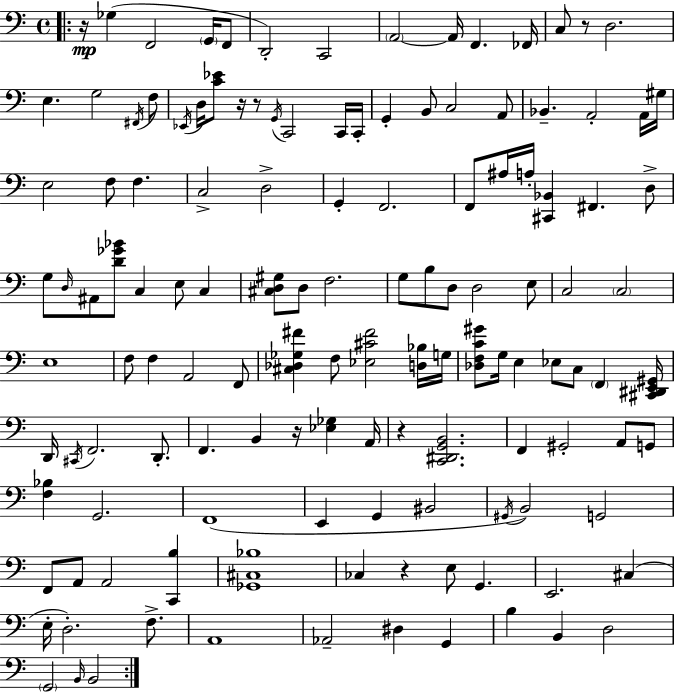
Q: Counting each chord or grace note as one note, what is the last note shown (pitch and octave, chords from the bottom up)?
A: B2